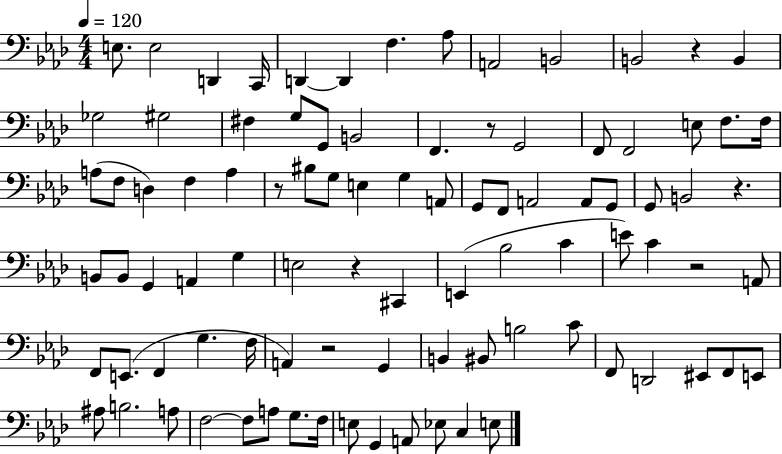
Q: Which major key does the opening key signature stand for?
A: Ab major